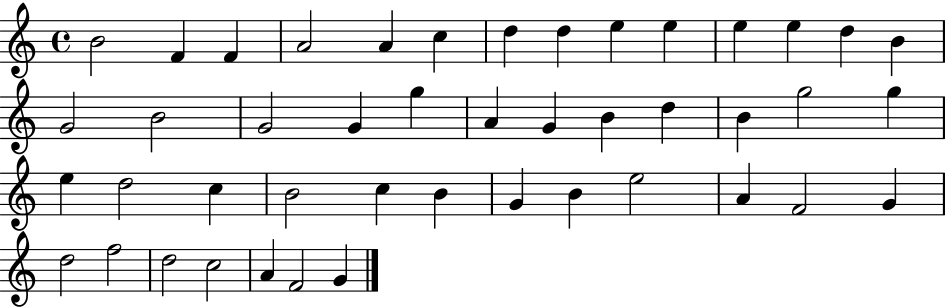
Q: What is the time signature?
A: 4/4